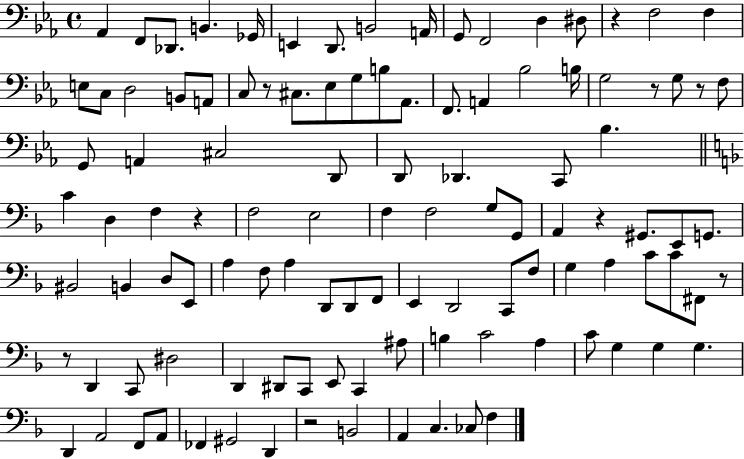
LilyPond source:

{
  \clef bass
  \time 4/4
  \defaultTimeSignature
  \key ees \major
  aes,4 f,8 des,8. b,4. ges,16 | e,4 d,8. b,2 a,16 | g,8 f,2 d4 dis8 | r4 f2 f4 | \break e8 c8 d2 b,8 a,8 | c8 r8 cis8. ees8 g8 b8 aes,8. | f,8. a,4 bes2 b16 | g2 r8 g8 r8 f8 | \break g,8 a,4 cis2 d,8 | d,8 des,4. c,8 bes4. | \bar "||" \break \key d \minor c'4 d4 f4 r4 | f2 e2 | f4 f2 g8 g,8 | a,4 r4 gis,8. e,8 g,8. | \break bis,2 b,4 d8 e,8 | a4 f8 a4 d,8 d,8 f,8 | e,4 d,2 c,8 f8 | g4 a4 c'8 c'8 fis,8 r8 | \break r8 d,4 c,8 dis2 | d,4 dis,8 c,8 e,8 c,4 ais8 | b4 c'2 a4 | c'8 g4 g4 g4. | \break d,4 a,2 f,8 a,8 | fes,4 gis,2 d,4 | r2 b,2 | a,4 c4. ces8 f4 | \break \bar "|."
}